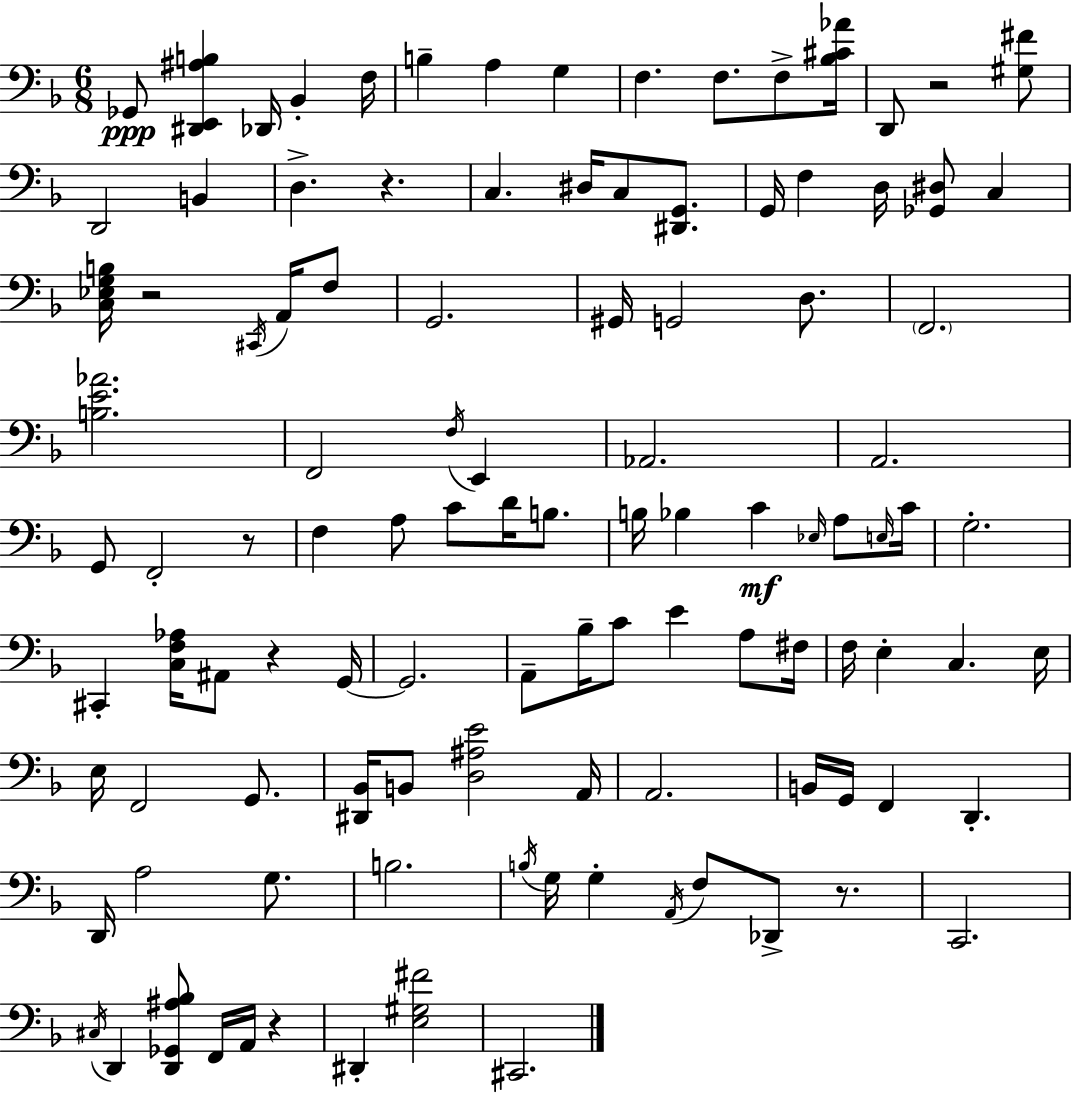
Gb2/e [D#2,E2,A#3,B3]/q Db2/s Bb2/q F3/s B3/q A3/q G3/q F3/q. F3/e. F3/e [Bb3,C#4,Ab4]/s D2/e R/h [G#3,F#4]/e D2/h B2/q D3/q. R/q. C3/q. D#3/s C3/e [D#2,G2]/e. G2/s F3/q D3/s [Gb2,D#3]/e C3/q [C3,Eb3,G3,B3]/s R/h {C#2/s} A2/s F3/e G2/h. G#2/s G2/h D3/e. F2/h. [B3,E4,Ab4]/h. F2/h {F3/s} E2/q Ab2/h. A2/h. G2/e F2/h R/e F3/q A3/e C4/e D4/s B3/e. B3/s Bb3/q C4/q {Eb3/s} A3/e {E3/s} C4/s G3/h. C#2/q [C3,F3,Ab3]/s A#2/e R/q G2/s G2/h. A2/e Bb3/s C4/e E4/q A3/e F#3/s F3/s E3/q C3/q. E3/s E3/s F2/h G2/e. [D#2,Bb2]/s B2/e [D3,A#3,E4]/h A2/s A2/h. B2/s G2/s F2/q D2/q. D2/s A3/h G3/e. B3/h. {B3/s} G3/s G3/q {A2/s} F3/e Db2/e R/e. C2/h. {C#3/s} D2/q [D2,Gb2,A#3,Bb3]/e F2/s A2/s R/q D#2/q [E3,G#3,F#4]/h C#2/h.